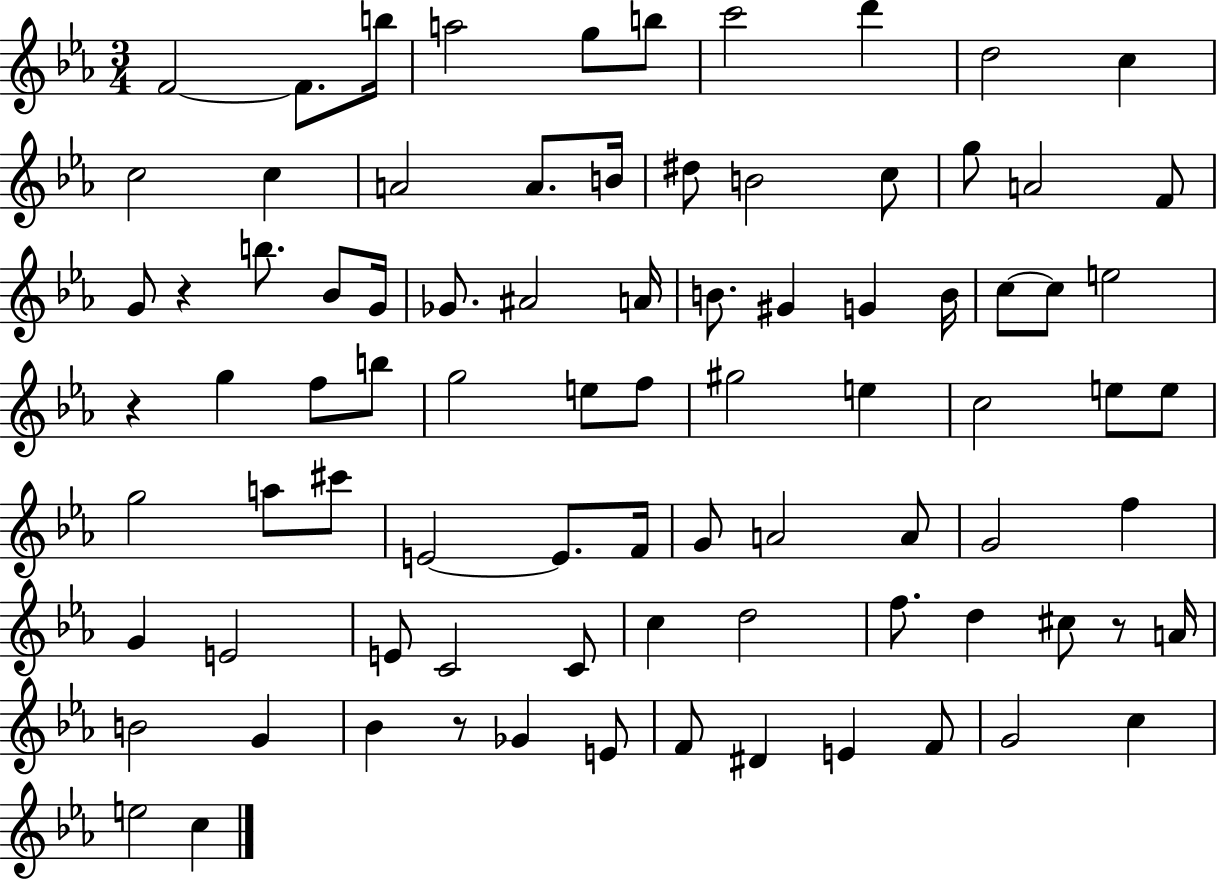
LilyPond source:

{
  \clef treble
  \numericTimeSignature
  \time 3/4
  \key ees \major
  f'2~ f'8. b''16 | a''2 g''8 b''8 | c'''2 d'''4 | d''2 c''4 | \break c''2 c''4 | a'2 a'8. b'16 | dis''8 b'2 c''8 | g''8 a'2 f'8 | \break g'8 r4 b''8. bes'8 g'16 | ges'8. ais'2 a'16 | b'8. gis'4 g'4 b'16 | c''8~ c''8 e''2 | \break r4 g''4 f''8 b''8 | g''2 e''8 f''8 | gis''2 e''4 | c''2 e''8 e''8 | \break g''2 a''8 cis'''8 | e'2~ e'8. f'16 | g'8 a'2 a'8 | g'2 f''4 | \break g'4 e'2 | e'8 c'2 c'8 | c''4 d''2 | f''8. d''4 cis''8 r8 a'16 | \break b'2 g'4 | bes'4 r8 ges'4 e'8 | f'8 dis'4 e'4 f'8 | g'2 c''4 | \break e''2 c''4 | \bar "|."
}